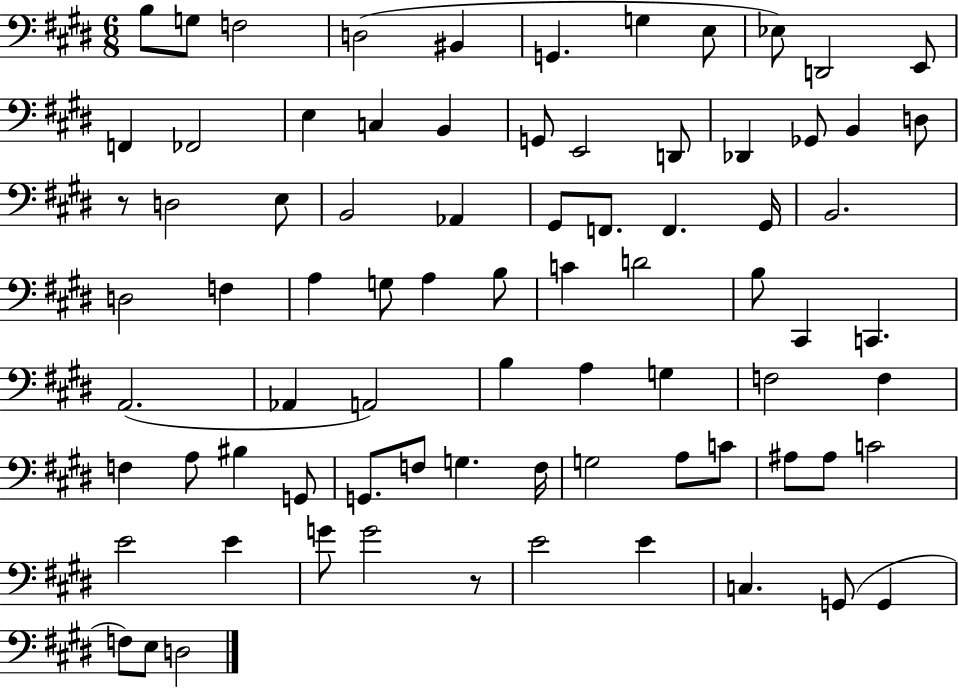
{
  \clef bass
  \numericTimeSignature
  \time 6/8
  \key e \major
  b8 g8 f2 | d2( bis,4 | g,4. g4 e8 | ees8) d,2 e,8 | \break f,4 fes,2 | e4 c4 b,4 | g,8 e,2 d,8 | des,4 ges,8 b,4 d8 | \break r8 d2 e8 | b,2 aes,4 | gis,8 f,8. f,4. gis,16 | b,2. | \break d2 f4 | a4 g8 a4 b8 | c'4 d'2 | b8 cis,4 c,4. | \break a,2.( | aes,4 a,2) | b4 a4 g4 | f2 f4 | \break f4 a8 bis4 g,8 | g,8. f8 g4. f16 | g2 a8 c'8 | ais8 ais8 c'2 | \break e'2 e'4 | g'8 g'2 r8 | e'2 e'4 | c4. g,8( g,4 | \break f8) e8 d2 | \bar "|."
}